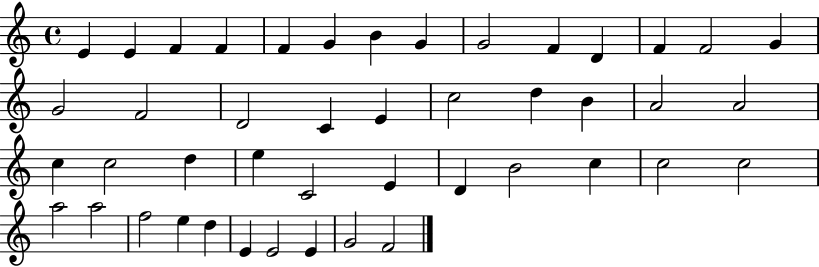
E4/q E4/q F4/q F4/q F4/q G4/q B4/q G4/q G4/h F4/q D4/q F4/q F4/h G4/q G4/h F4/h D4/h C4/q E4/q C5/h D5/q B4/q A4/h A4/h C5/q C5/h D5/q E5/q C4/h E4/q D4/q B4/h C5/q C5/h C5/h A5/h A5/h F5/h E5/q D5/q E4/q E4/h E4/q G4/h F4/h